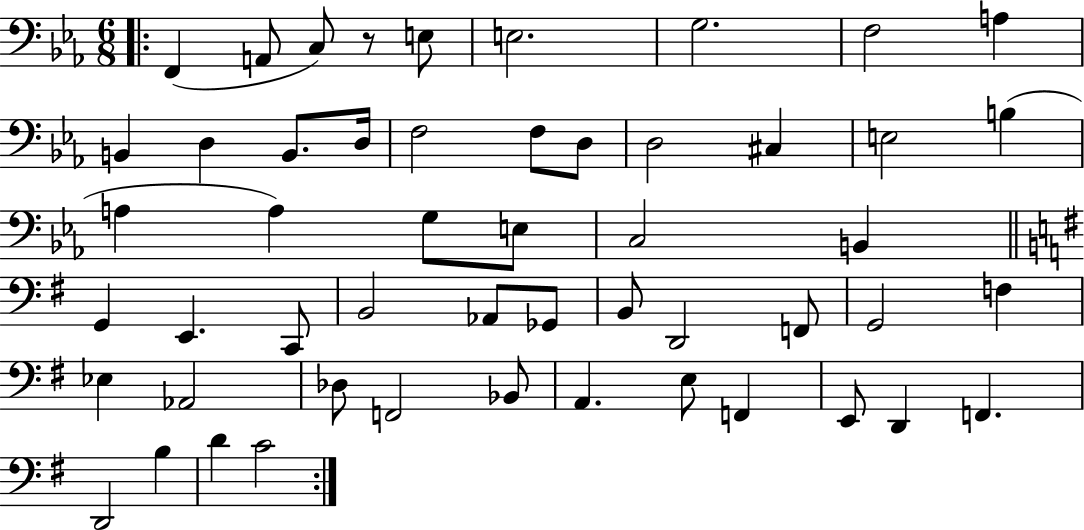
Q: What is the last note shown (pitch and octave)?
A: C4